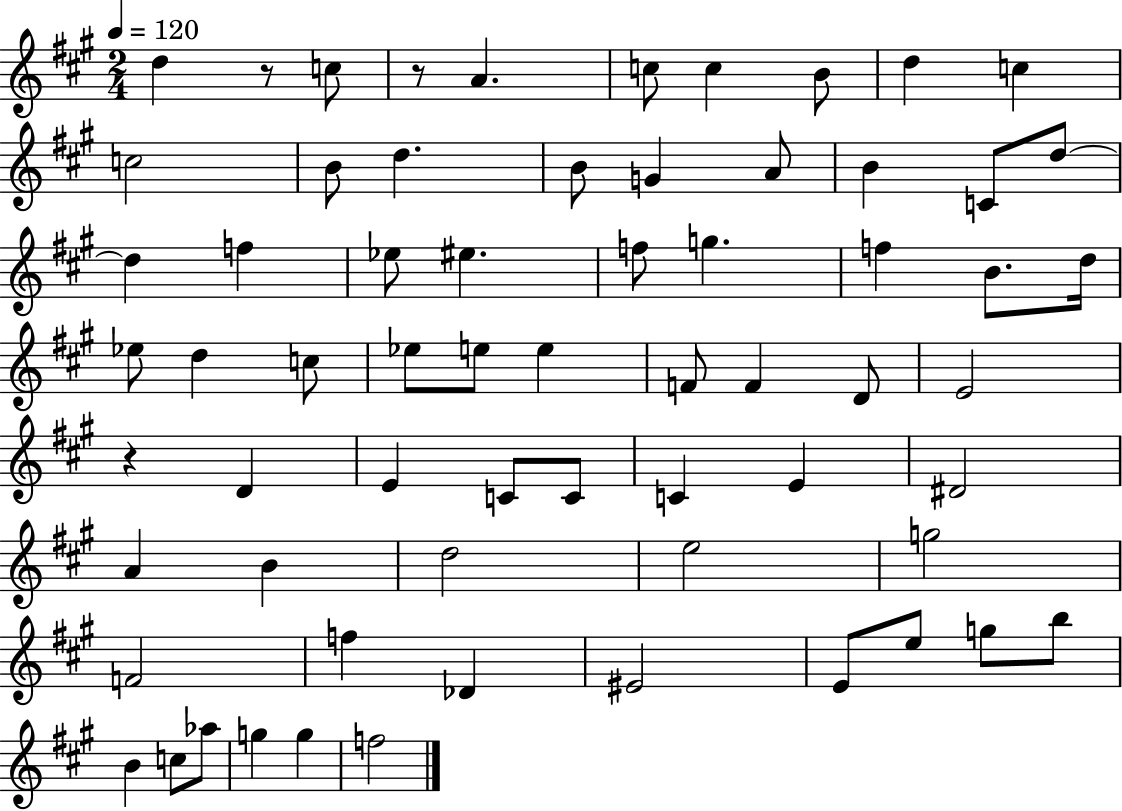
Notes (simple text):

D5/q R/e C5/e R/e A4/q. C5/e C5/q B4/e D5/q C5/q C5/h B4/e D5/q. B4/e G4/q A4/e B4/q C4/e D5/e D5/q F5/q Eb5/e E#5/q. F5/e G5/q. F5/q B4/e. D5/s Eb5/e D5/q C5/e Eb5/e E5/e E5/q F4/e F4/q D4/e E4/h R/q D4/q E4/q C4/e C4/e C4/q E4/q D#4/h A4/q B4/q D5/h E5/h G5/h F4/h F5/q Db4/q E#4/h E4/e E5/e G5/e B5/e B4/q C5/e Ab5/e G5/q G5/q F5/h